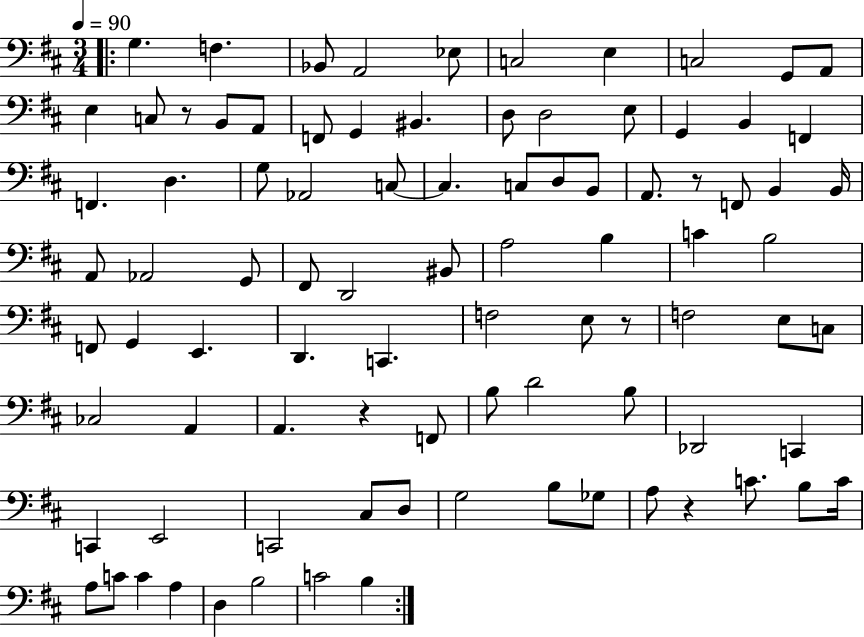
G3/q. F3/q. Bb2/e A2/h Eb3/e C3/h E3/q C3/h G2/e A2/e E3/q C3/e R/e B2/e A2/e F2/e G2/q B#2/q. D3/e D3/h E3/e G2/q B2/q F2/q F2/q. D3/q. G3/e Ab2/h C3/e C3/q. C3/e D3/e B2/e A2/e. R/e F2/e B2/q B2/s A2/e Ab2/h G2/e F#2/e D2/h B#2/e A3/h B3/q C4/q B3/h F2/e G2/q E2/q. D2/q. C2/q. F3/h E3/e R/e F3/h E3/e C3/e Cb3/h A2/q A2/q. R/q F2/e B3/e D4/h B3/e Db2/h C2/q C2/q E2/h C2/h C#3/e D3/e G3/h B3/e Gb3/e A3/e R/q C4/e. B3/e C4/s A3/e C4/e C4/q A3/q D3/q B3/h C4/h B3/q